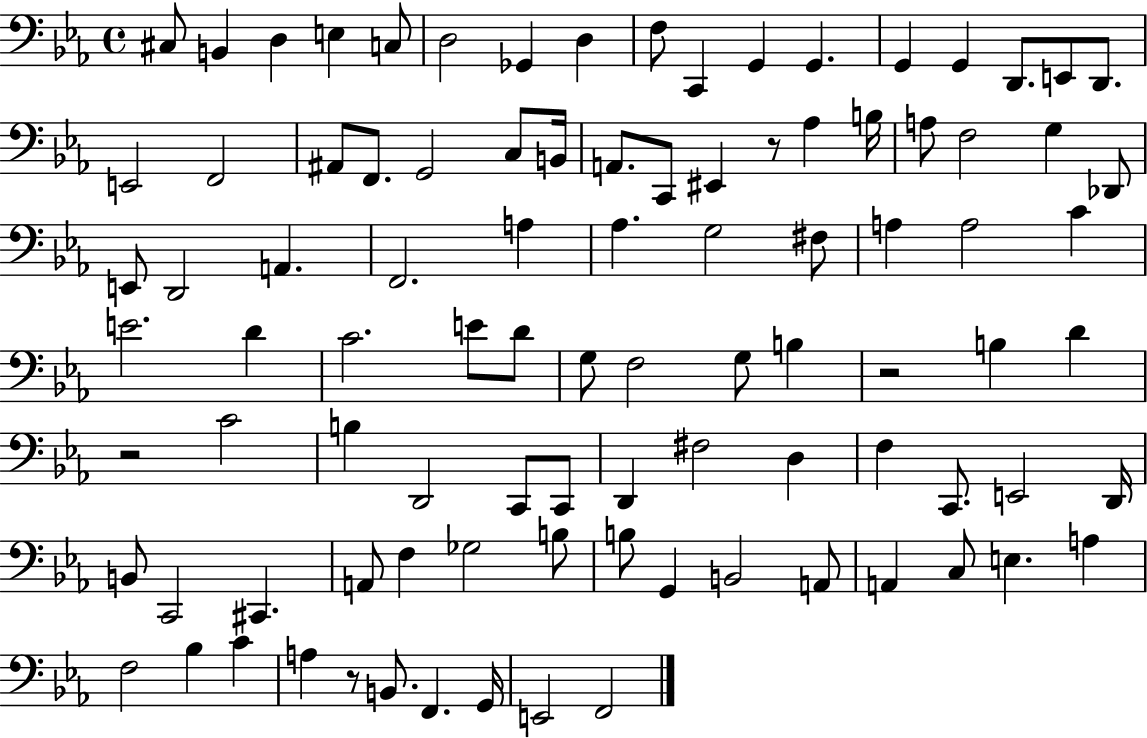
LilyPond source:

{
  \clef bass
  \time 4/4
  \defaultTimeSignature
  \key ees \major
  cis8 b,4 d4 e4 c8 | d2 ges,4 d4 | f8 c,4 g,4 g,4. | g,4 g,4 d,8. e,8 d,8. | \break e,2 f,2 | ais,8 f,8. g,2 c8 b,16 | a,8. c,8 eis,4 r8 aes4 b16 | a8 f2 g4 des,8 | \break e,8 d,2 a,4. | f,2. a4 | aes4. g2 fis8 | a4 a2 c'4 | \break e'2. d'4 | c'2. e'8 d'8 | g8 f2 g8 b4 | r2 b4 d'4 | \break r2 c'2 | b4 d,2 c,8 c,8 | d,4 fis2 d4 | f4 c,8. e,2 d,16 | \break b,8 c,2 cis,4. | a,8 f4 ges2 b8 | b8 g,4 b,2 a,8 | a,4 c8 e4. a4 | \break f2 bes4 c'4 | a4 r8 b,8. f,4. g,16 | e,2 f,2 | \bar "|."
}